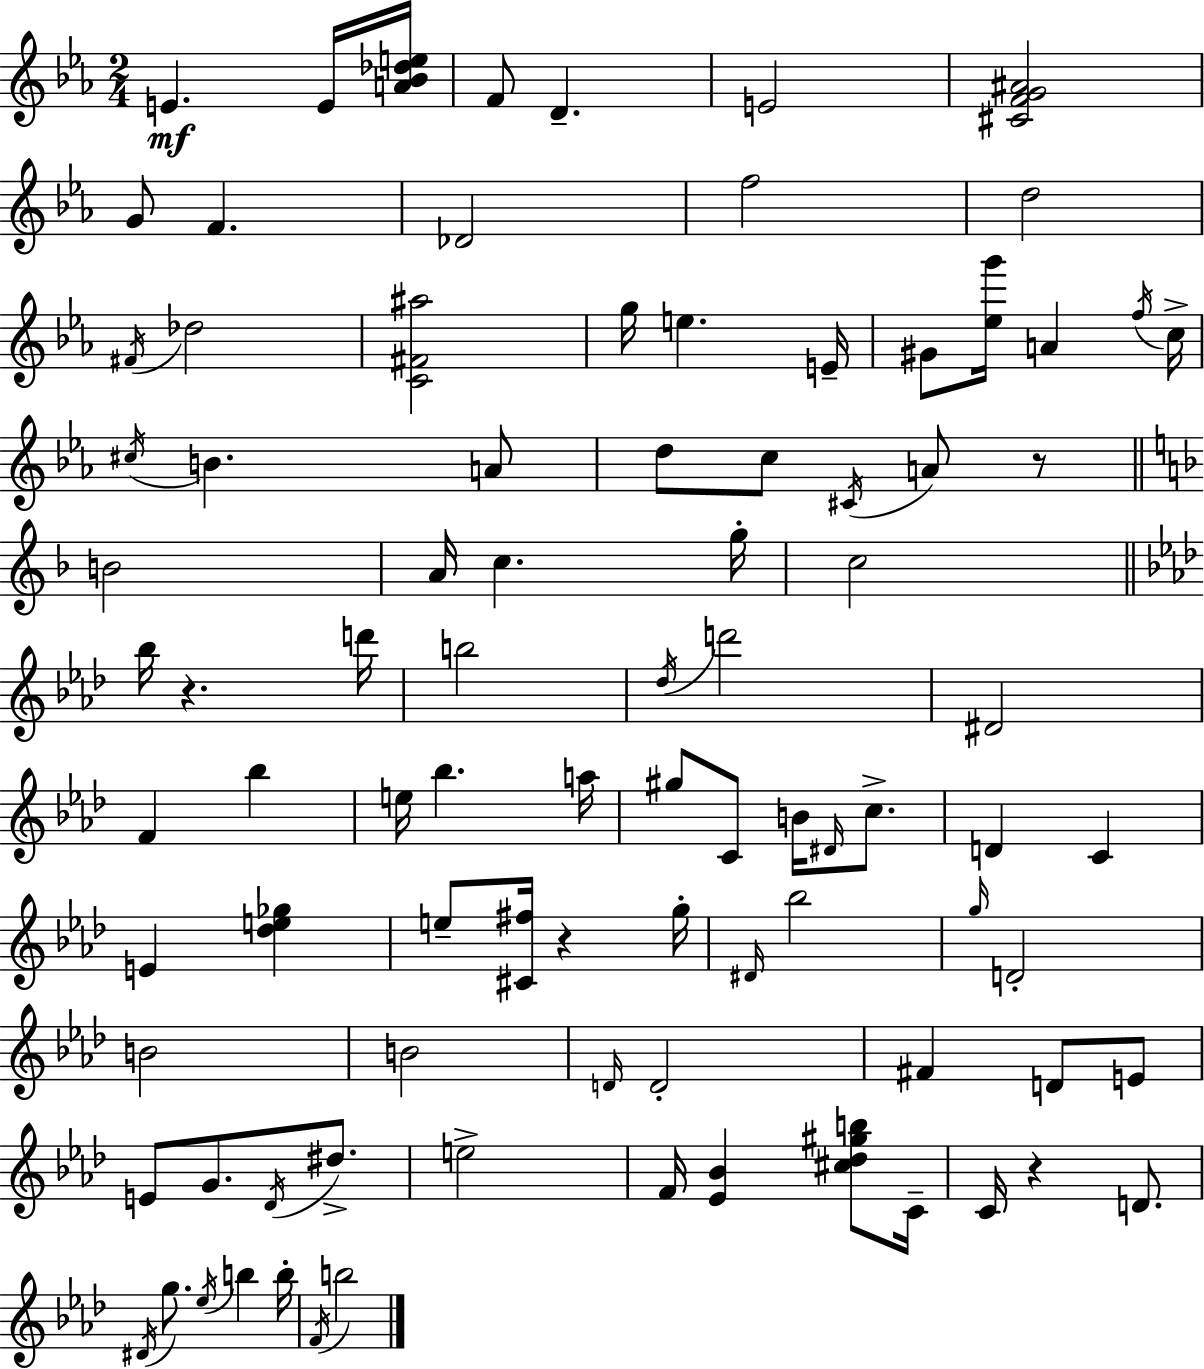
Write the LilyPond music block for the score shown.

{
  \clef treble
  \numericTimeSignature
  \time 2/4
  \key ees \major
  e'4.\mf e'16 <a' bes' des'' e''>16 | f'8 d'4.-- | e'2 | <cis' f' g' ais'>2 | \break g'8 f'4. | des'2 | f''2 | d''2 | \break \acciaccatura { fis'16 } des''2 | <c' fis' ais''>2 | g''16 e''4. e'16-- | gis'8 <ees'' g'''>16 a'4 \acciaccatura { f''16 } c''16-> | \break \acciaccatura { cis''16 } b'4. a'8 | d''8 c''8 \acciaccatura { cis'16 } a'8 r8 | \bar "||" \break \key d \minor b'2 | a'16 c''4. g''16-. | c''2 | \bar "||" \break \key f \minor bes''16 r4. d'''16 | b''2 | \acciaccatura { des''16 } d'''2 | dis'2 | \break f'4 bes''4 | e''16 bes''4. a''16 | gis''8 c'8 b'16 \grace { dis'16 } c''8.-> | d'4 c'4 | \break e'4 <des'' e'' ges''>4 | e''8-- <cis' fis''>16 r4 g''16-. | \grace { dis'16 } bes''2 | \grace { g''16 } d'2-. | \break b'2 | b'2 | \grace { d'16 } d'2-. | fis'4 d'8 e'8 | \break e'8 g'8. \acciaccatura { des'16 } dis''8.-> | e''2-> | f'16 <ees' bes'>4 <cis'' des'' gis'' b''>8 c'16-- | c'16 r4 d'8. | \break \acciaccatura { dis'16 } g''8. \acciaccatura { ees''16 } b''4 b''16-. | \acciaccatura { f'16 } b''2 | \bar "|."
}